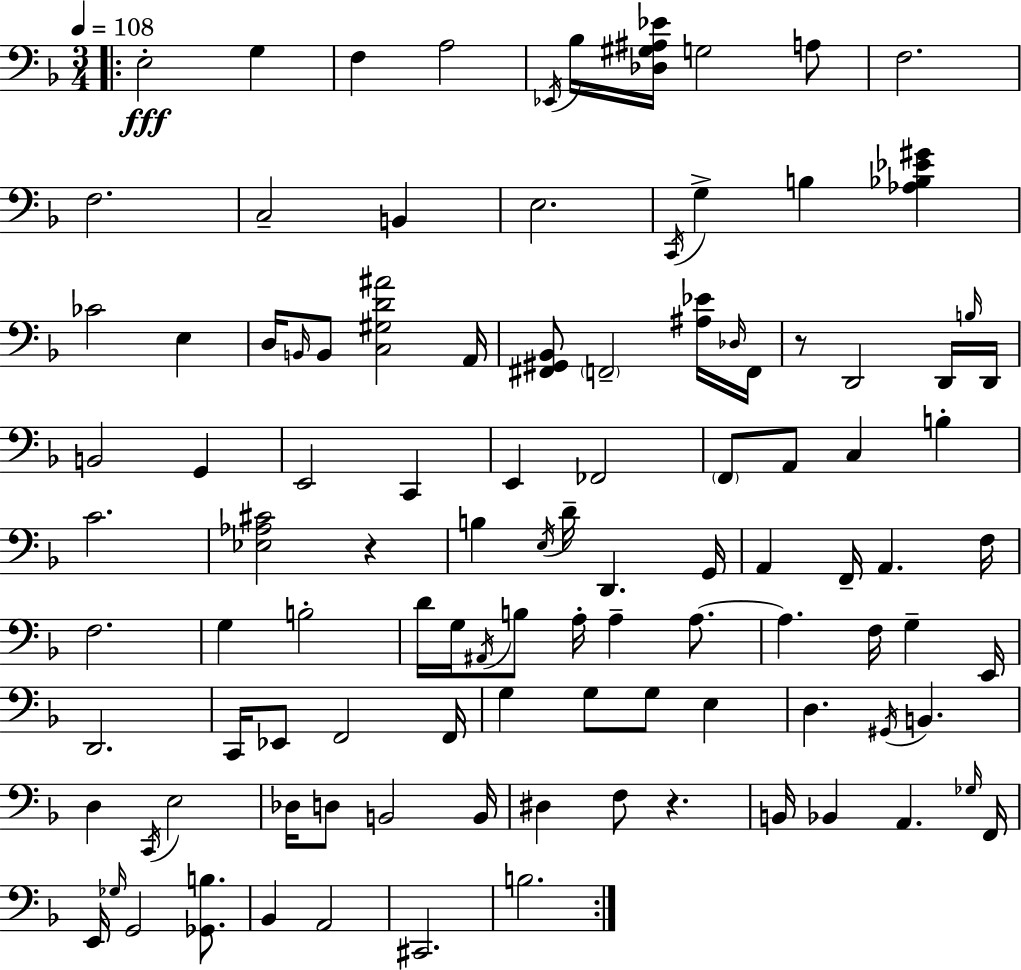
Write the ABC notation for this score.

X:1
T:
M:3/4
L:1/8
Q:1/4=108
K:Dm clef=bass
|: !fff!.E,4 G,2 | F,2 A,4 | {/_E,,/2} B,/2 [_D,^G,^A,_E]/2 =G,4 =A, | F,6 |
F,6 | !tenuto!C,4 =B,,2 | E,6 | {/C,,/2} !accent!G,2 =B,2 [_A,_B,_E^G]2 |
_C4 E,2 | D,/2 {=B,,/2} =B,, [C,^G,D^A]4 =A,,/2 | [^F,,^G,,B,,] !tenuto!=F,,4 [^A,_E]/2 {_D,/2} =F,,/2 | z D,,4 D,,/2 {=B,/2} D,,/2 |
=B,,4 G,,2 | E,,4 C,,2 | E,,2 _F,,4 | F,, A,, C,2 .=B,2 |
C6 | [_E,_A,^C]4 z2 | =B,2 {/E,/2} !tenuto!D/2 D,,3 G,,/2 | A,,2 !tenuto!F,,/2 A,,3 F,/2 |
F,6 | G,2 .=B,4 | D/2 G,/2 {/^A,,/2} =B, .=A,/2 !tenuto!=A,2 =A,3/2- | A,3 F,/2 !tenuto!G,2 E,,/2 |
D,,6 | C,,/2 _E,, F,,4 F,,/2 | G,2 G, G, E,2 | D,3 {/^G,,/2} =B,,3 |
D,2 {/C,,/2} E,4 | _D,/2 =D, =B,,4 =B,,/2 | ^D,2 F, z3 | =B,,/2 _B,,2 A,,3 {_G,/2} F,,/2 |
E,,/2 {_G,/2} =G,,4 [_G,,=B,]3/2 | B,,2 A,,4 | ^C,,6 | =B,6 :|